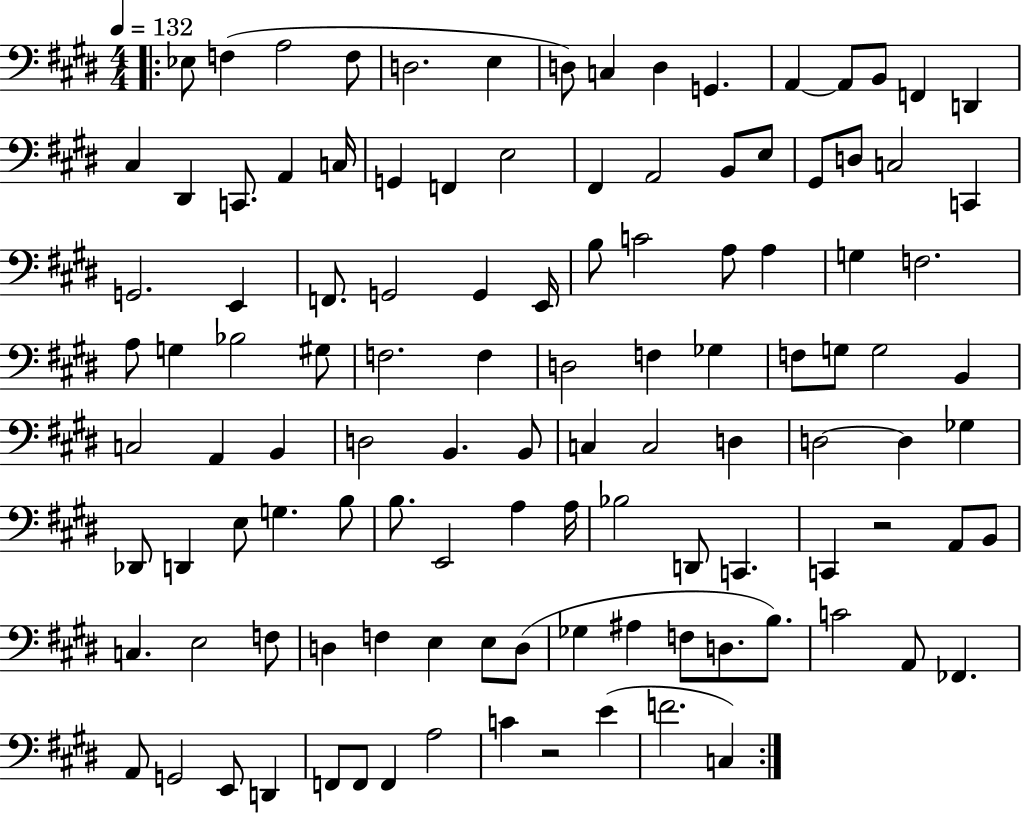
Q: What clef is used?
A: bass